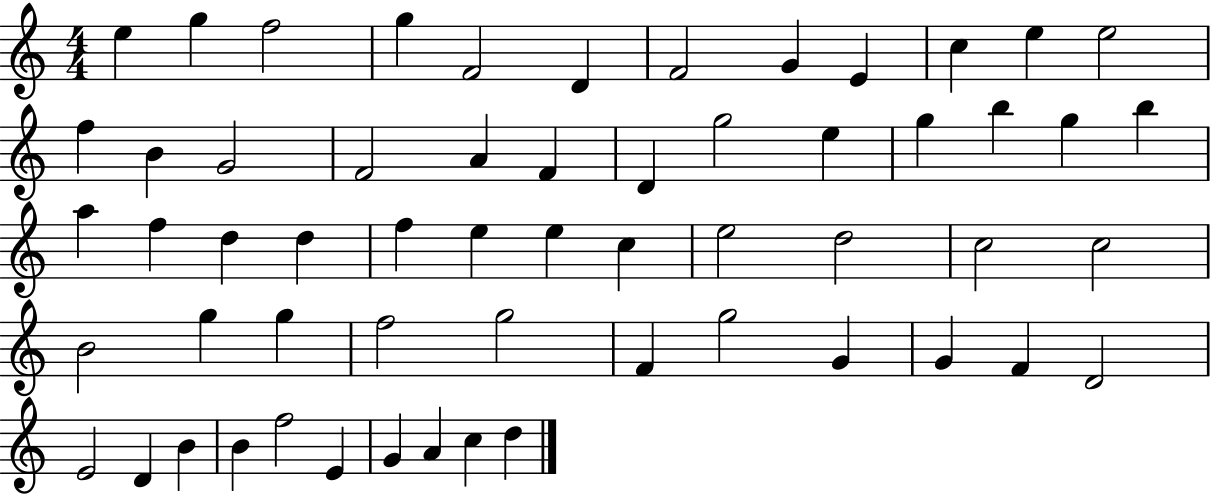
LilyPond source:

{
  \clef treble
  \numericTimeSignature
  \time 4/4
  \key c \major
  e''4 g''4 f''2 | g''4 f'2 d'4 | f'2 g'4 e'4 | c''4 e''4 e''2 | \break f''4 b'4 g'2 | f'2 a'4 f'4 | d'4 g''2 e''4 | g''4 b''4 g''4 b''4 | \break a''4 f''4 d''4 d''4 | f''4 e''4 e''4 c''4 | e''2 d''2 | c''2 c''2 | \break b'2 g''4 g''4 | f''2 g''2 | f'4 g''2 g'4 | g'4 f'4 d'2 | \break e'2 d'4 b'4 | b'4 f''2 e'4 | g'4 a'4 c''4 d''4 | \bar "|."
}